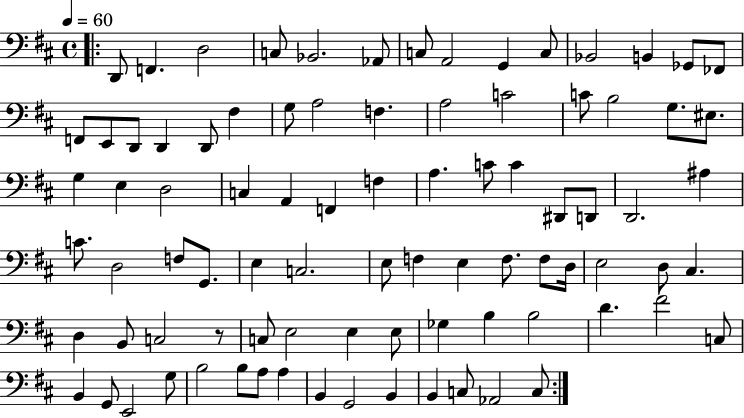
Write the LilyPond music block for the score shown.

{
  \clef bass
  \time 4/4
  \defaultTimeSignature
  \key d \major
  \tempo 4 = 60
  \repeat volta 2 { \bar ".|:" d,8 f,4. d2 | c8 bes,2. aes,8 | c8 a,2 g,4 c8 | bes,2 b,4 ges,8 fes,8 | \break f,8 e,8 d,8 d,4 d,8 fis4 | g8 a2 f4. | a2 c'2 | c'8 b2 g8. eis8. | \break g4 e4 d2 | c4 a,4 f,4 f4 | a4. c'8 c'4 dis,8 d,8 | d,2. ais4 | \break c'8. d2 f8 g,8. | e4 c2. | e8 f4 e4 f8. f8 d16 | e2 d8 cis4. | \break d4 b,8 c2 r8 | c8 e2 e4 e8 | ges4 b4 b2 | d'4. fis'2 c8 | \break b,4 g,8 e,2 g8 | b2 b8 a8 a4 | b,4 g,2 b,4 | b,4 c8 aes,2 c8 | \break }
}